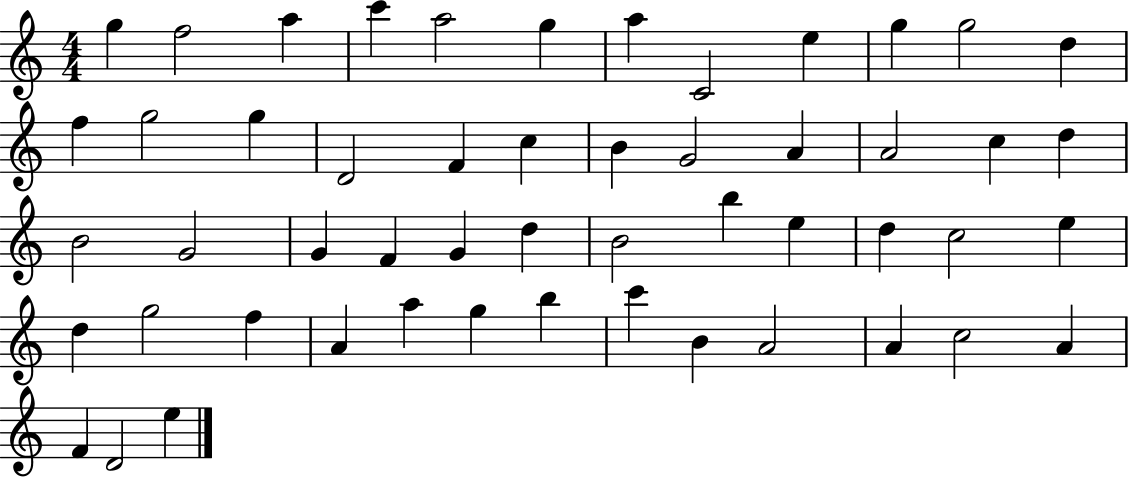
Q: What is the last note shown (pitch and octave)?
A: E5